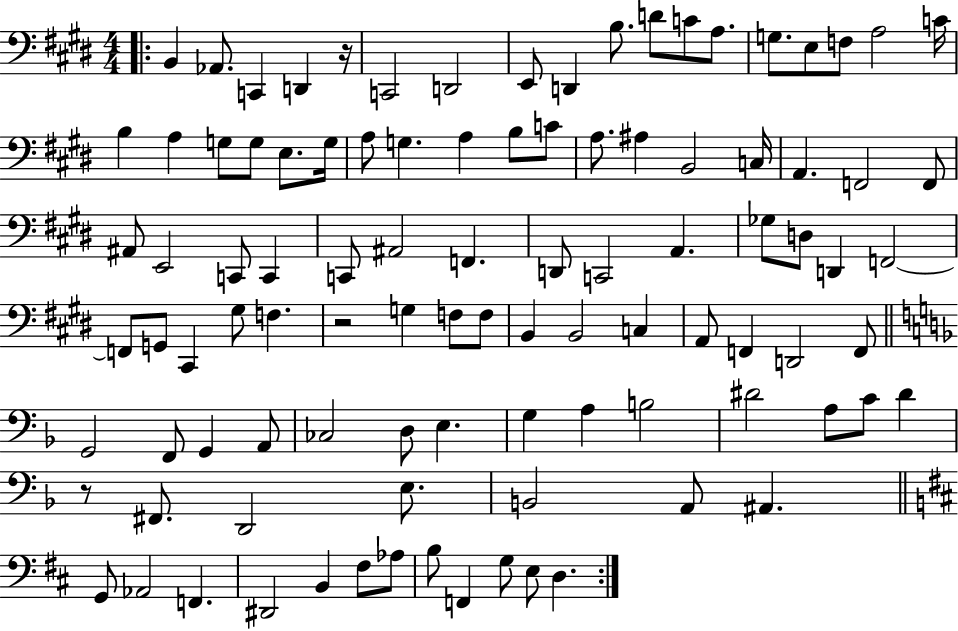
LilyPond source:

{
  \clef bass
  \numericTimeSignature
  \time 4/4
  \key e \major
  \repeat volta 2 { \bar ".|:" b,4 aes,8. c,4 d,4 r16 | c,2 d,2 | e,8 d,4 b8. d'8 c'8 a8. | g8. e8 f8 a2 c'16 | \break b4 a4 g8 g8 e8. g16 | a8 g4. a4 b8 c'8 | a8. ais4 b,2 c16 | a,4. f,2 f,8 | \break ais,8 e,2 c,8 c,4 | c,8 ais,2 f,4. | d,8 c,2 a,4. | ges8 d8 d,4 f,2~ | \break f,8 g,8 cis,4 gis8 f4. | r2 g4 f8 f8 | b,4 b,2 c4 | a,8 f,4 d,2 f,8 | \break \bar "||" \break \key f \major g,2 f,8 g,4 a,8 | ces2 d8 e4. | g4 a4 b2 | dis'2 a8 c'8 dis'4 | \break r8 fis,8. d,2 e8. | b,2 a,8 ais,4. | \bar "||" \break \key b \minor g,8 aes,2 f,4. | dis,2 b,4 fis8 aes8 | b8 f,4 g8 e8 d4. | }
}